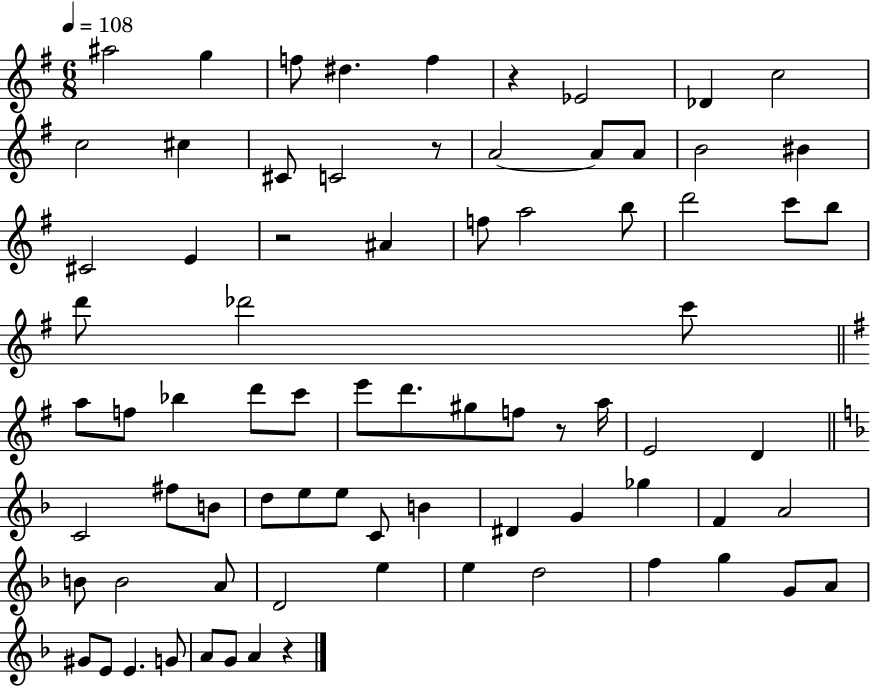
X:1
T:
M:6/8
L:1/8
Q:1/4=108
K:G
^a4 g2 | =f ^d3 =f2 | z2 _E4 | _D2 c4 |
c4 ^c2 | ^C =C4 z | A4- A A | B4 ^B2 |
^C4 E2 | z4 ^A2 | =f a4 b | d'4 c' b |
d' _d'4 c' ||
K:G
a =f _b2 d' c' | e' d'3/2 ^g =f z a/2 | E4 D2 ||
K:Dm
C4 ^f =B | d e e C =B2 | ^D2 G2 _g2 | F2 A4 |
=B =B4 A | D4 e2 | e2 d4 | f2 g2 G A |
^G E E3 =G | A G A2 z2 |]